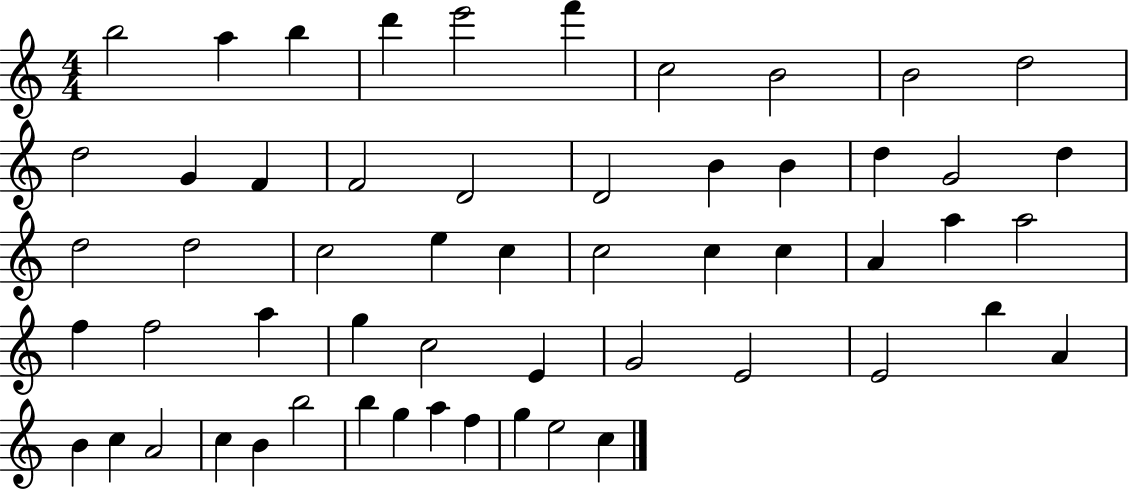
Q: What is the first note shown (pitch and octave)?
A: B5